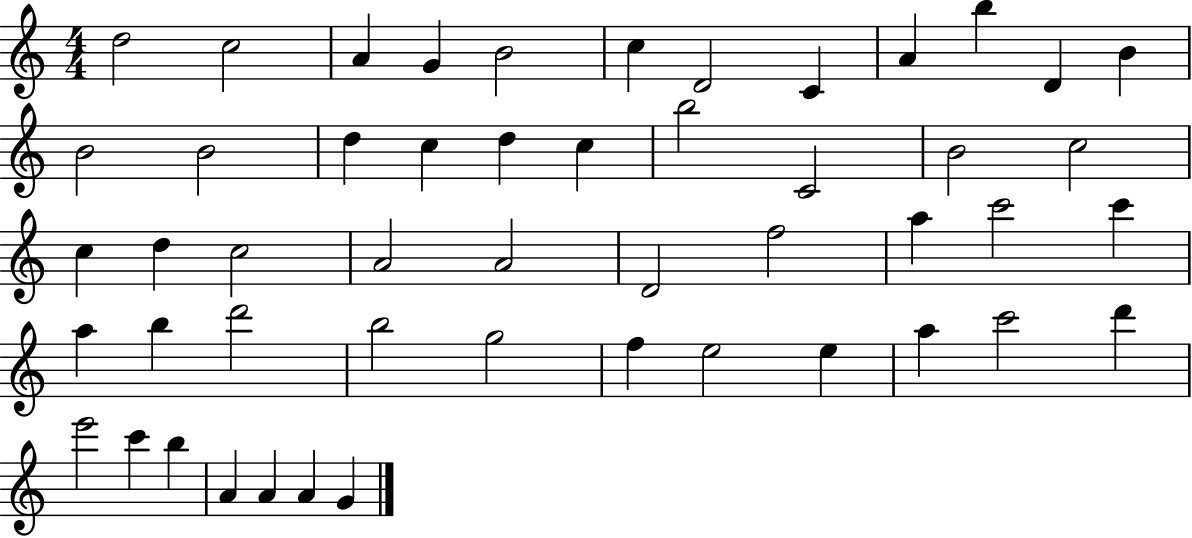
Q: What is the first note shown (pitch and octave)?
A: D5